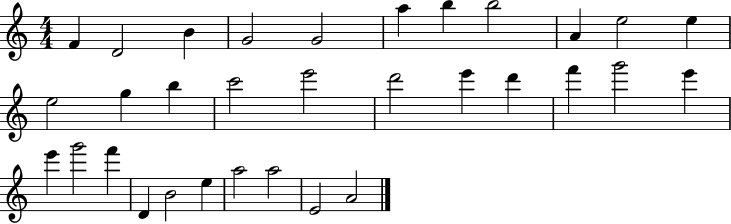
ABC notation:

X:1
T:
M:4/4
L:1/8
K:C
F2 D4 B2 | G4 G4 | a2 b2 b4 | A2 e4 e2 |
e4 g2 b2 | c'4 e'4 | d'4 e'2 d'2 | f'2 g'4 e'2 |
e'2 g'4 f'2 | D2 B4 e2 | a4 a4 | E4 A4 |]